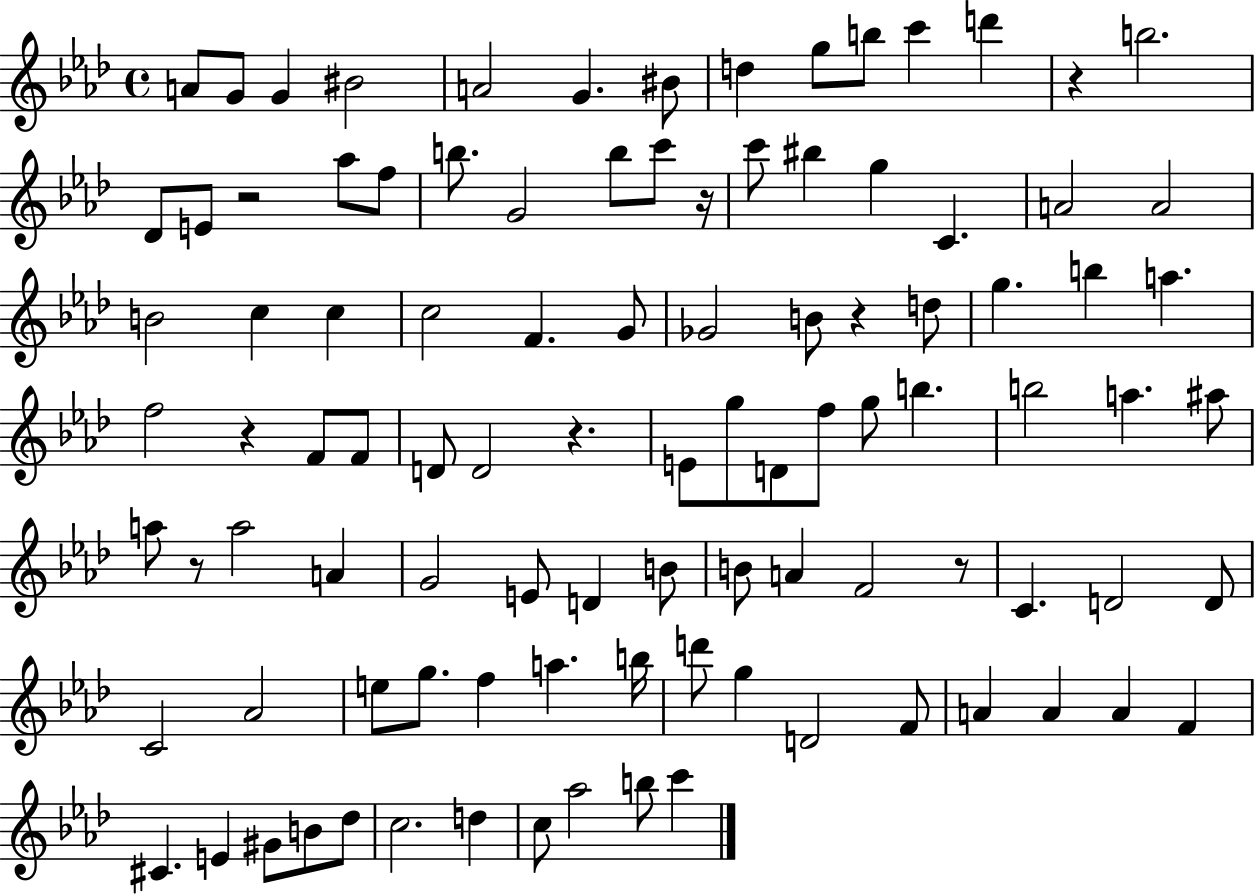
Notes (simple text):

A4/e G4/e G4/q B#4/h A4/h G4/q. B#4/e D5/q G5/e B5/e C6/q D6/q R/q B5/h. Db4/e E4/e R/h Ab5/e F5/e B5/e. G4/h B5/e C6/e R/s C6/e B#5/q G5/q C4/q. A4/h A4/h B4/h C5/q C5/q C5/h F4/q. G4/e Gb4/h B4/e R/q D5/e G5/q. B5/q A5/q. F5/h R/q F4/e F4/e D4/e D4/h R/q. E4/e G5/e D4/e F5/e G5/e B5/q. B5/h A5/q. A#5/e A5/e R/e A5/h A4/q G4/h E4/e D4/q B4/e B4/e A4/q F4/h R/e C4/q. D4/h D4/e C4/h Ab4/h E5/e G5/e. F5/q A5/q. B5/s D6/e G5/q D4/h F4/e A4/q A4/q A4/q F4/q C#4/q. E4/q G#4/e B4/e Db5/e C5/h. D5/q C5/e Ab5/h B5/e C6/q